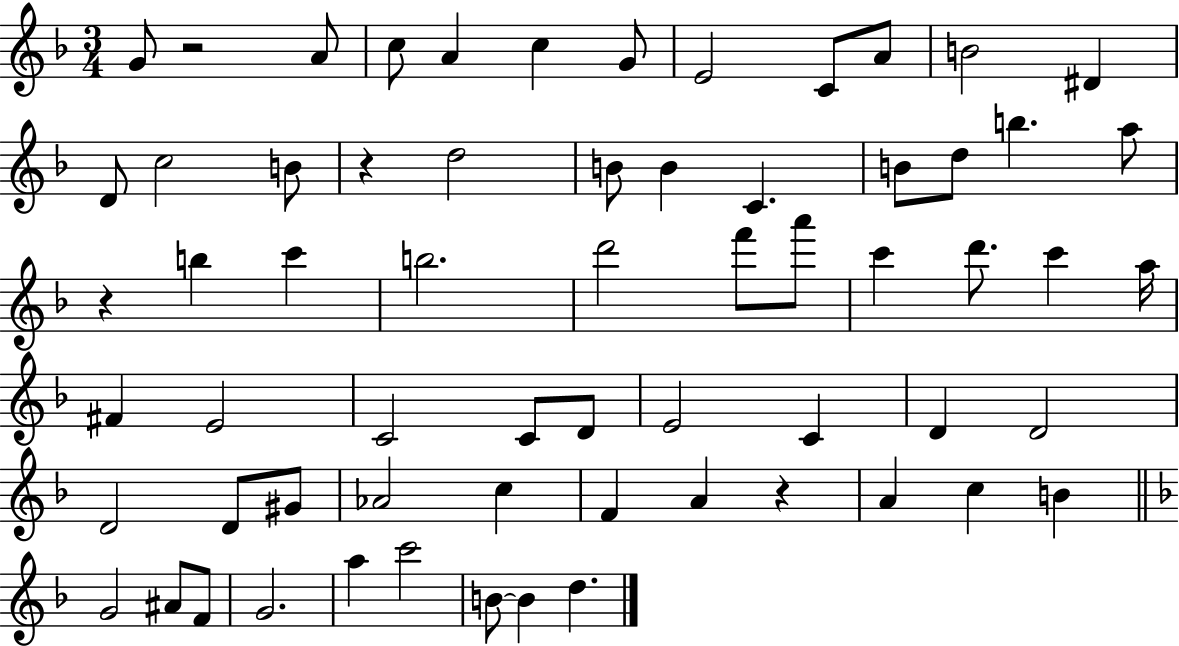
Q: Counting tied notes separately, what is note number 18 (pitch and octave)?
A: C4